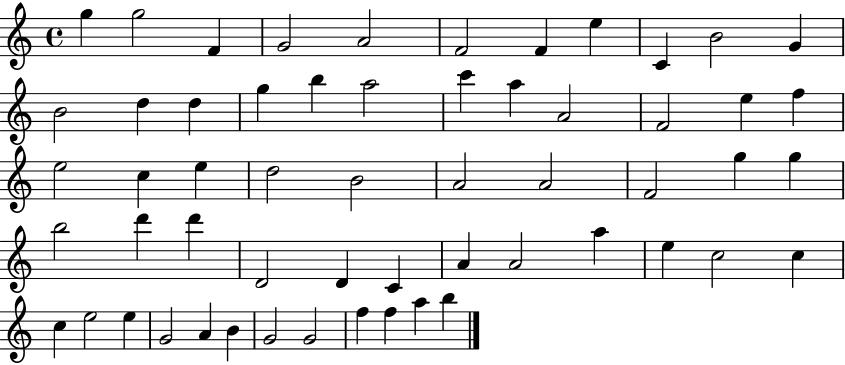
{
  \clef treble
  \time 4/4
  \defaultTimeSignature
  \key c \major
  g''4 g''2 f'4 | g'2 a'2 | f'2 f'4 e''4 | c'4 b'2 g'4 | \break b'2 d''4 d''4 | g''4 b''4 a''2 | c'''4 a''4 a'2 | f'2 e''4 f''4 | \break e''2 c''4 e''4 | d''2 b'2 | a'2 a'2 | f'2 g''4 g''4 | \break b''2 d'''4 d'''4 | d'2 d'4 c'4 | a'4 a'2 a''4 | e''4 c''2 c''4 | \break c''4 e''2 e''4 | g'2 a'4 b'4 | g'2 g'2 | f''4 f''4 a''4 b''4 | \break \bar "|."
}